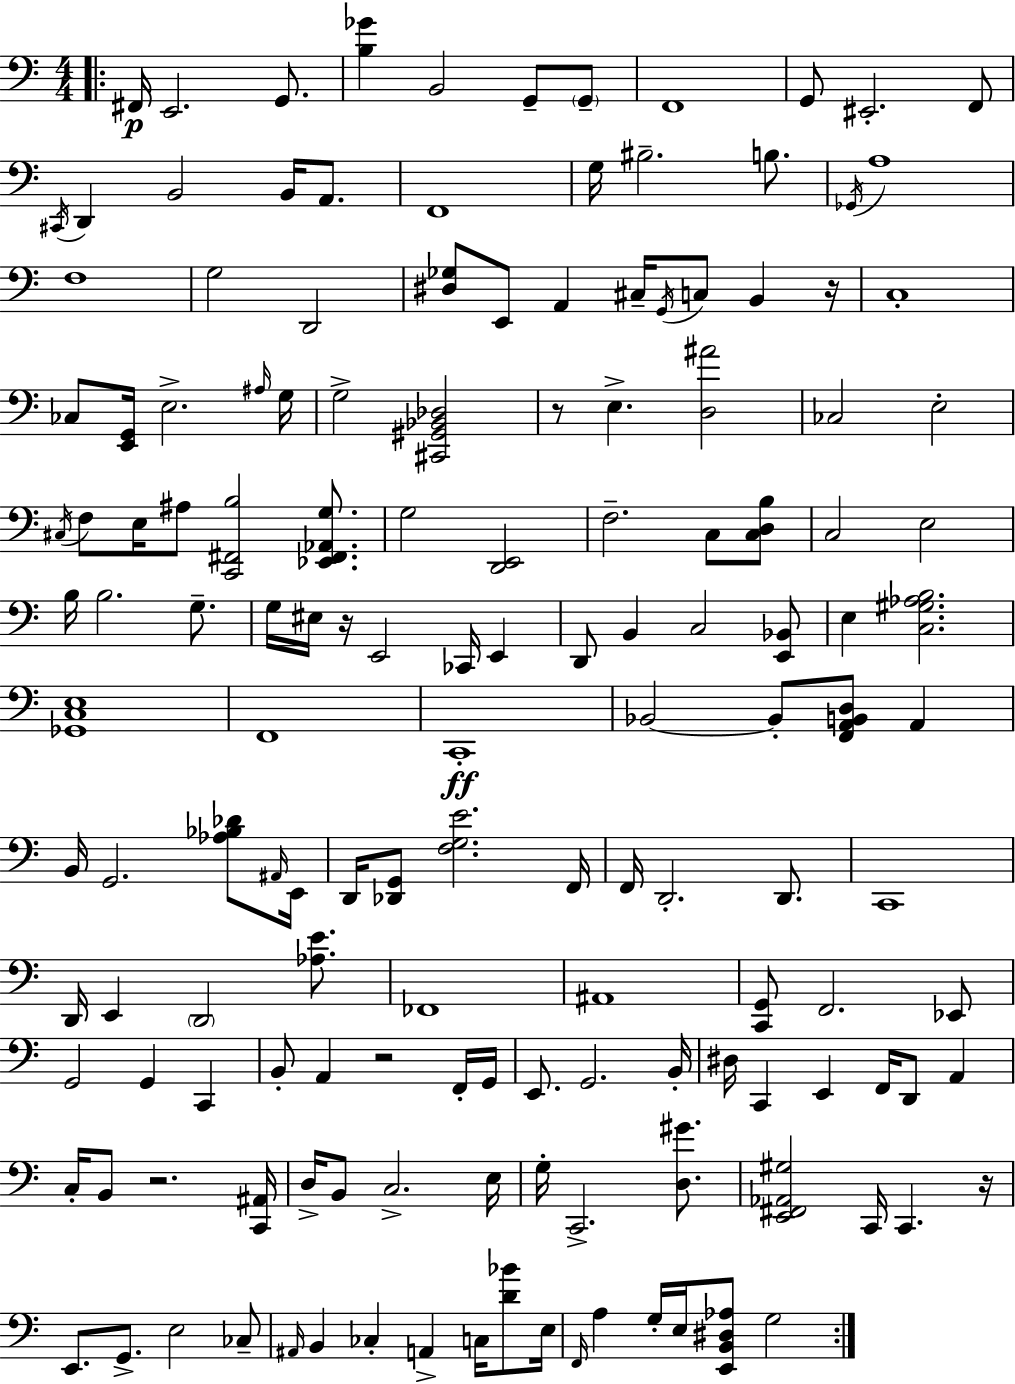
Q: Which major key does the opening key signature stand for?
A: C major